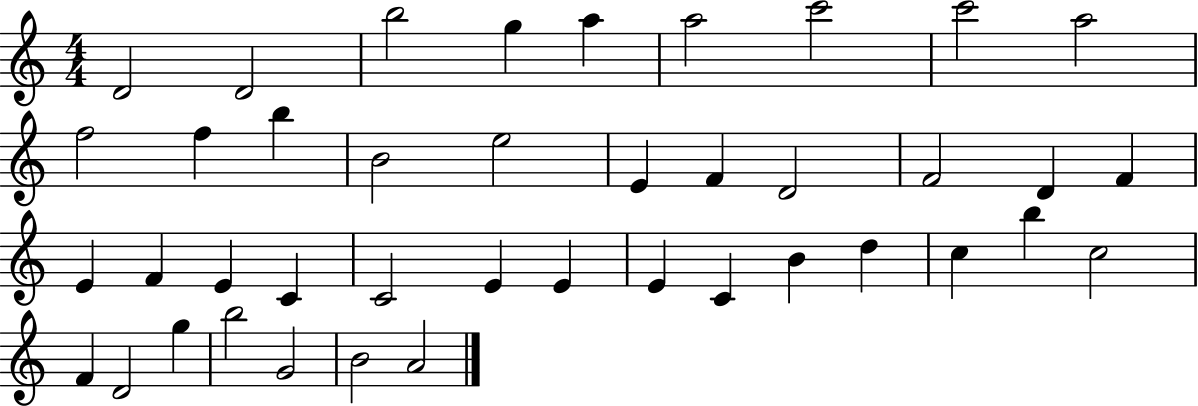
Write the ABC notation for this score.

X:1
T:
M:4/4
L:1/8
K:C
D4 D4 | b4 g2 a2 | a4 c'4 | c'4 a4 |
f4 f2 b2 | B4 e4 | E2 F2 D4 | F4 D2 F2 |
E2 F2 E2 C2 | C4 E2 E2 | E2 C2 B2 d2 | c2 b2 c4 |
F2 D4 g2 | b4 G4 | B4 A4 |]